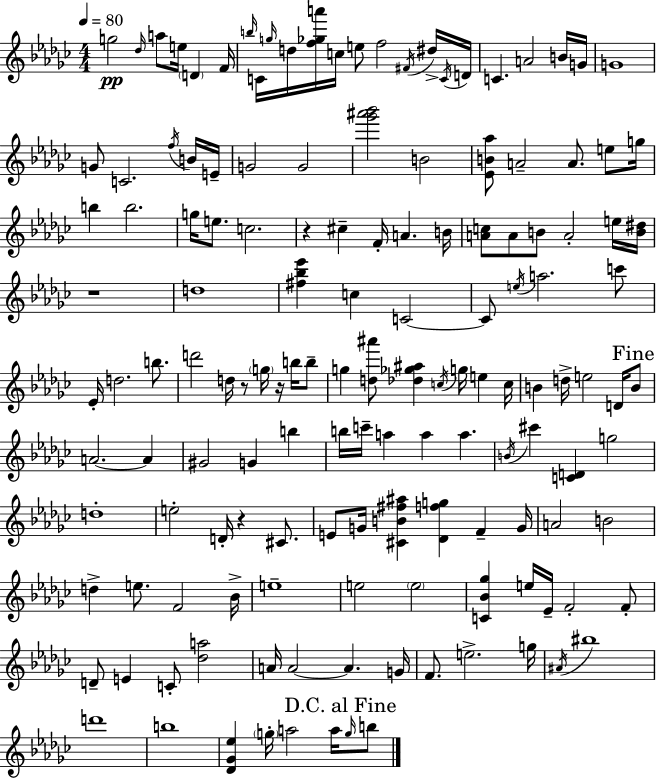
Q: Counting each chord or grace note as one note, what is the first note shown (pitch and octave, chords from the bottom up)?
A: G5